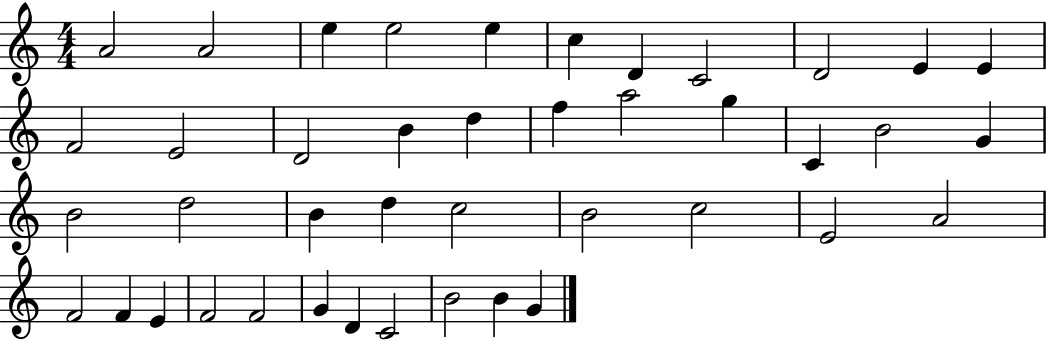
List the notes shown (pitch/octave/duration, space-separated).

A4/h A4/h E5/q E5/h E5/q C5/q D4/q C4/h D4/h E4/q E4/q F4/h E4/h D4/h B4/q D5/q F5/q A5/h G5/q C4/q B4/h G4/q B4/h D5/h B4/q D5/q C5/h B4/h C5/h E4/h A4/h F4/h F4/q E4/q F4/h F4/h G4/q D4/q C4/h B4/h B4/q G4/q